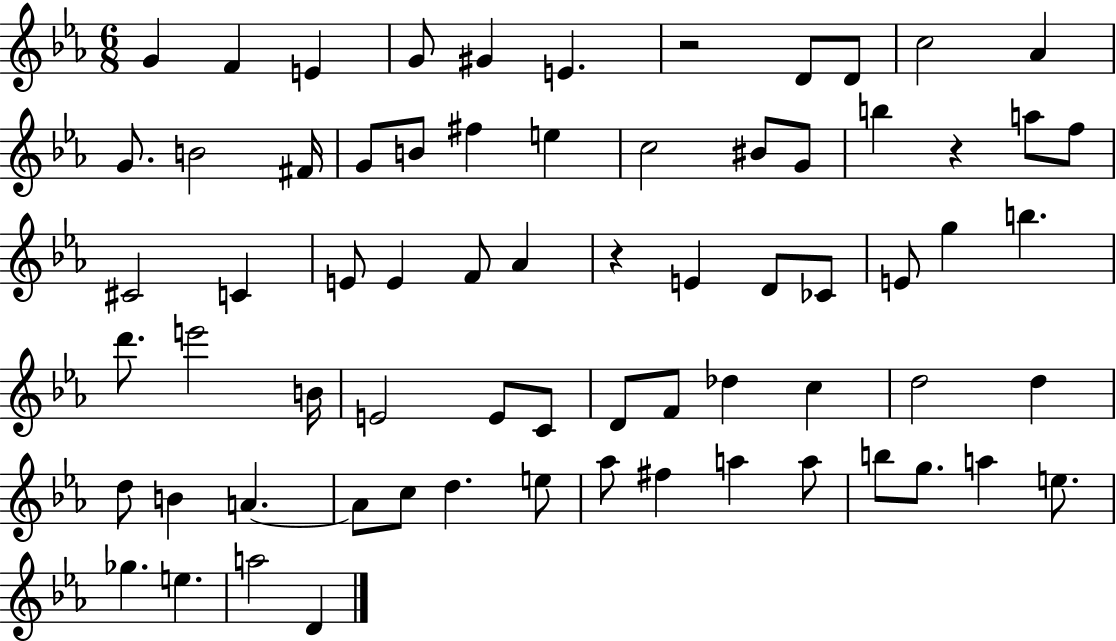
X:1
T:
M:6/8
L:1/8
K:Eb
G2 F2 =E2 | G ^G2 =E3 | z4 D D | c4 A2 |
G3/2 =B4 ^F/2 | G =B ^f2 =e2 | c4 ^B G | =b2 z2 =a f |
^C4 =C2 | =E =E2 F A2 | z2 =E2 D _C | =E g2 =b3 |
d'3/2 =e'4 =B/2 | =E4 =E C | D F _d2 c2 | d4 d2 |
d =B2 =A3- | =A c d3 =e | a ^f2 =a2 =a | =b g3/2 =a2 =e3/2 |
_g3 =e3 | =a4 D2 |]